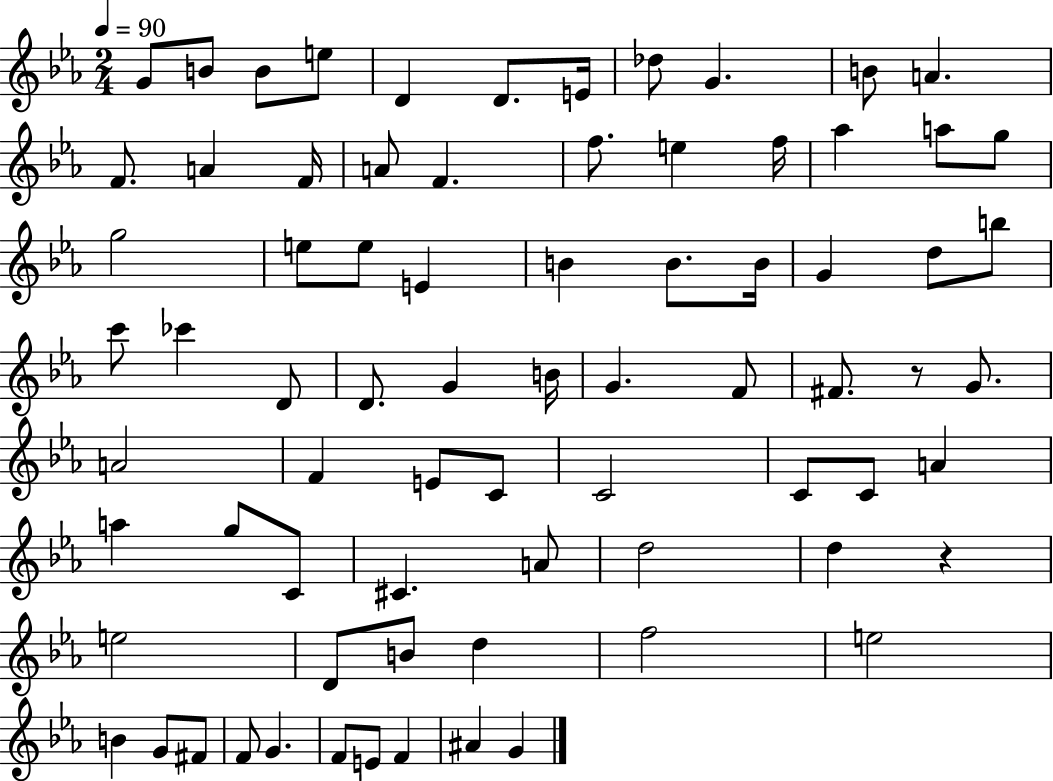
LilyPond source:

{
  \clef treble
  \numericTimeSignature
  \time 2/4
  \key ees \major
  \tempo 4 = 90
  g'8 b'8 b'8 e''8 | d'4 d'8. e'16 | des''8 g'4. | b'8 a'4. | \break f'8. a'4 f'16 | a'8 f'4. | f''8. e''4 f''16 | aes''4 a''8 g''8 | \break g''2 | e''8 e''8 e'4 | b'4 b'8. b'16 | g'4 d''8 b''8 | \break c'''8 ces'''4 d'8 | d'8. g'4 b'16 | g'4. f'8 | fis'8. r8 g'8. | \break a'2 | f'4 e'8 c'8 | c'2 | c'8 c'8 a'4 | \break a''4 g''8 c'8 | cis'4. a'8 | d''2 | d''4 r4 | \break e''2 | d'8 b'8 d''4 | f''2 | e''2 | \break b'4 g'8 fis'8 | f'8 g'4. | f'8 e'8 f'4 | ais'4 g'4 | \break \bar "|."
}